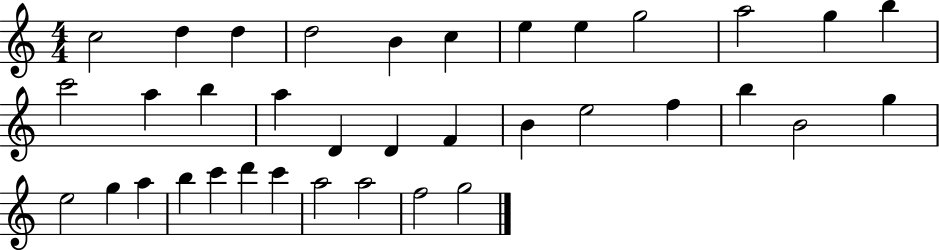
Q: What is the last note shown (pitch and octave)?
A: G5